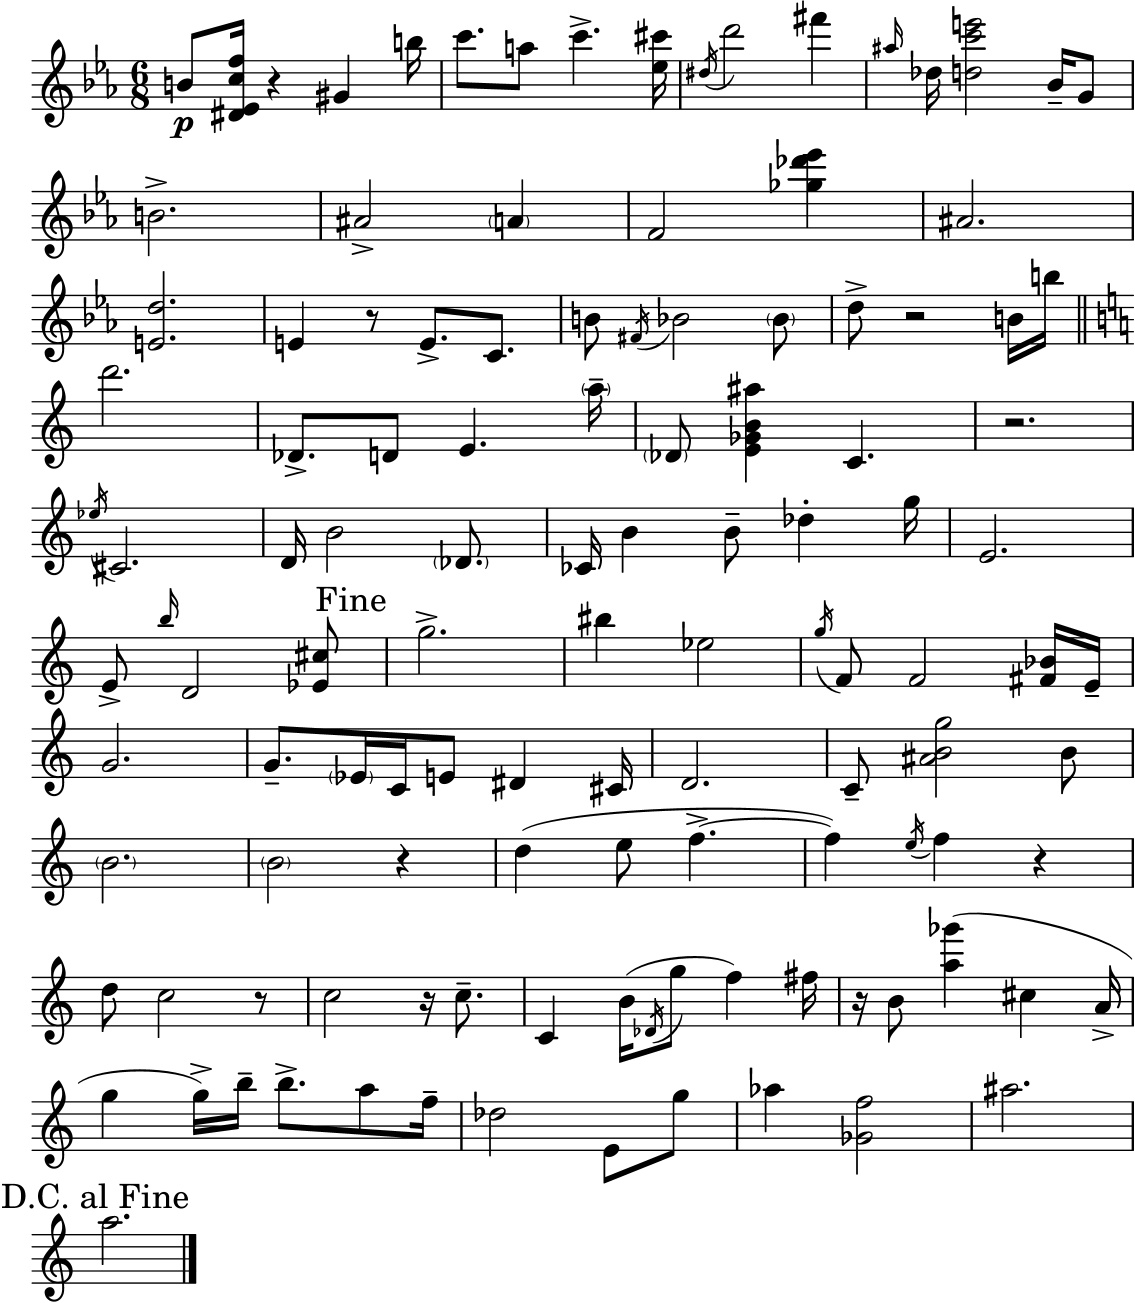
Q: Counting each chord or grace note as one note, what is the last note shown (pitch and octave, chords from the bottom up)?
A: A5